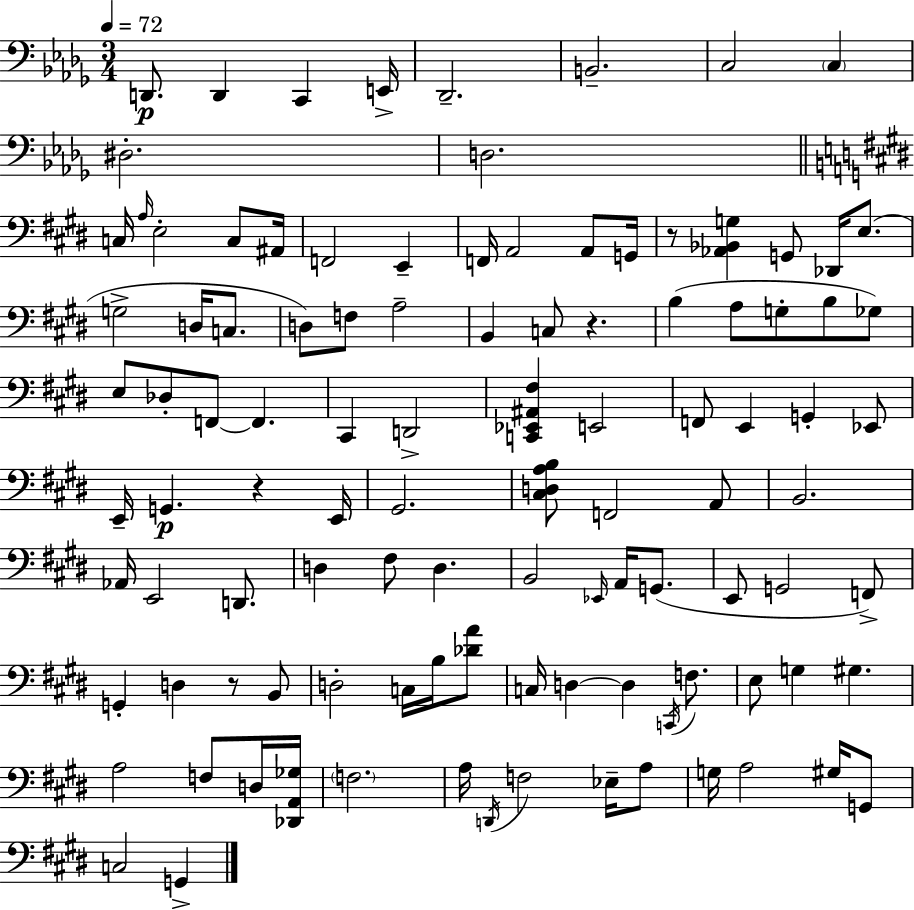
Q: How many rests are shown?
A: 4